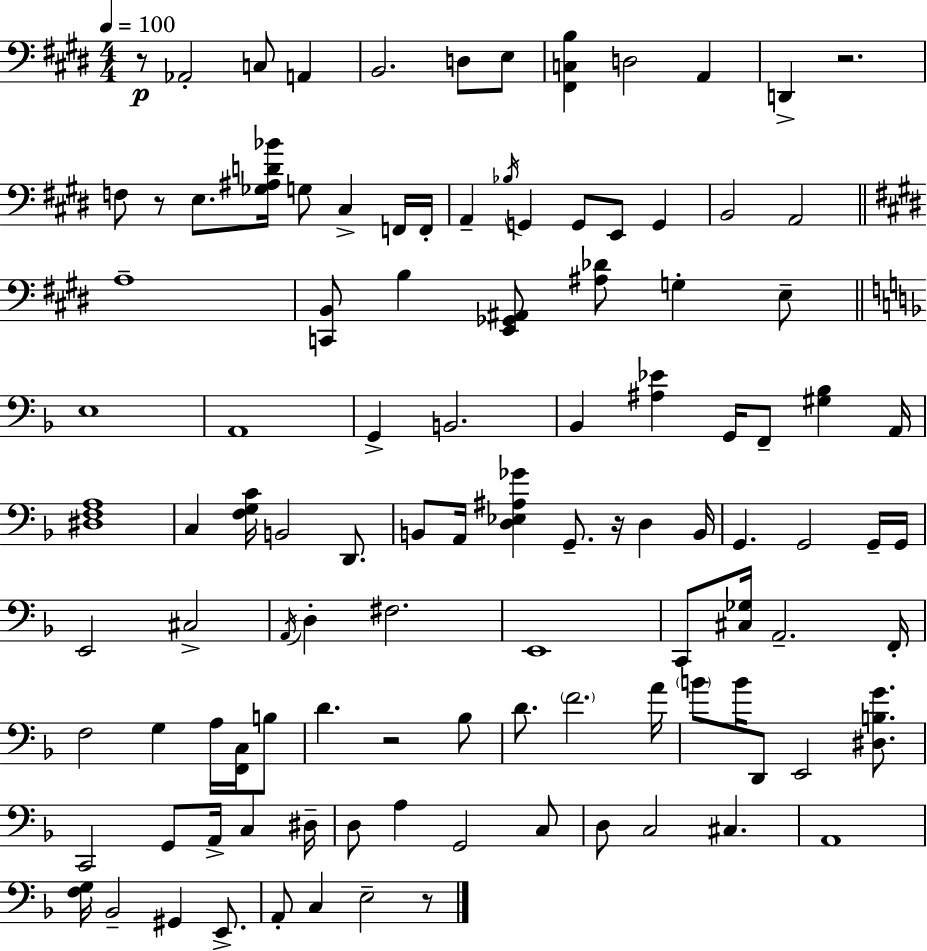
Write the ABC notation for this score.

X:1
T:
M:4/4
L:1/8
Q:1/4=100
K:E clef=bass
!p!z ._A,,4 =C, =A,,2 | B,,6 =D, E, | [F,,=C,B,]2 =D,4 A,,2 | !accent!=D,,2 z6 |
=F, z E,3/2 [_G,^A,=D_B]/2 =G, !accent!C,2 =F,,/2 .=F,,/2 | !tenuto!A,,2 {/_B,/2} =G,,2 =G,, E,, =G,,2 | B,,4 A,,4 ||
K:E clef=bass
!tenuto!A,8 | [=C,,B,,] B,2 [E,,_G,,^A,,] [^A,_D] .=G,2 !tenuto!E, ||
K:Dm clef=bass
E,8 | A,,8 | !accent!G,,2 =B,,6 | B,,2 [^A,_E]2 G,,/2 !tenuto!F,, [^G,B,]2 =A,,/2 |
[^D,F,A,]8 | C,2 [F,G,C]/2 =B,,4 D,,3/2 | =B,, A,,/2 [D,_E,^A,_G]2 !tenuto!=G,,3/2 z/2 D,2 =B,,/2 | G,,3 G,,4 !tenuto!G,,/2 G,,/2 |
E,,4 !accent!^C,4 | {/A,,/2} .D,2 ^F,6 | E,,8 | C,, [^C,_G,]/2 !tenuto!A,,6 .F,,/2 |
F,4 G,2 A,/2 [F,,C,]/2 =B, | D3 z4 B, | D3/2 F6 A/2 | =B =B/2 D,, E,,4 [^D,=B,G]3/2 |
C,,4 G,, !accent!A,,/2 C,2 !tenuto!^D,/2 | D, A,2 G,,4 C, | D, C,4 ^C,3 | A,,8 |
[F,G,]/2 !tenuto!B,,4 ^G,,2 !accent!E,,3/2 | .A,, C,2 !tenuto!E,4 z |]